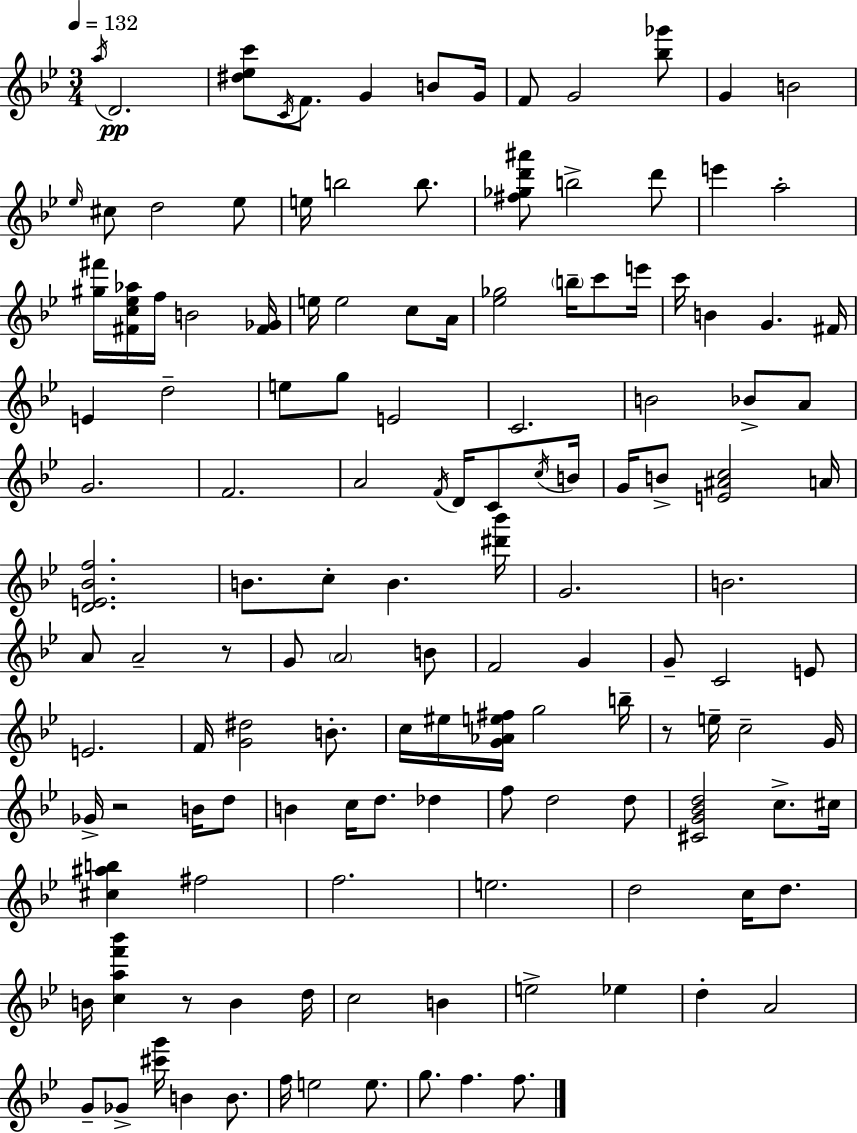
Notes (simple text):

{A5/s} D4/h. [D#5,Eb5,C6]/e {C4/s} F4/e. G4/q B4/e G4/s F4/e G4/h [Bb5,Gb6]/e G4/q B4/h {Eb5/s} C#5/e D5/h Eb5/e E5/s B5/h B5/e. [F#5,Gb5,D6,A#6]/e B5/h D6/e E6/q A5/h [G#5,F#6]/s [F#4,C5,Eb5,Ab5]/s F5/s B4/h [F#4,Gb4]/s E5/s E5/h C5/e A4/s [Eb5,Gb5]/h B5/s C6/e E6/s C6/s B4/q G4/q. F#4/s E4/q D5/h E5/e G5/e E4/h C4/h. B4/h Bb4/e A4/e G4/h. F4/h. A4/h {F4/s} D4/s C4/e {C5/s} B4/s G4/s B4/e [E4,A#4,C5]/h A4/s [D4,E4,Bb4,F5]/h. B4/e. C5/e B4/q. [D#6,Bb6]/s G4/h. B4/h. A4/e A4/h R/e G4/e A4/h B4/e F4/h G4/q G4/e C4/h E4/e E4/h. F4/s [G4,D#5]/h B4/e. C5/s E#5/s [G4,Ab4,E5,F#5]/s G5/h B5/s R/e E5/s C5/h G4/s Gb4/s R/h B4/s D5/e B4/q C5/s D5/e. Db5/q F5/e D5/h D5/e [C#4,G4,Bb4,D5]/h C5/e. C#5/s [C#5,A#5,B5]/q F#5/h F5/h. E5/h. D5/h C5/s D5/e. B4/s [C5,A5,F6,Bb6]/q R/e B4/q D5/s C5/h B4/q E5/h Eb5/q D5/q A4/h G4/e Gb4/e [C#6,G6]/s B4/q B4/e. F5/s E5/h E5/e. G5/e. F5/q. F5/e.